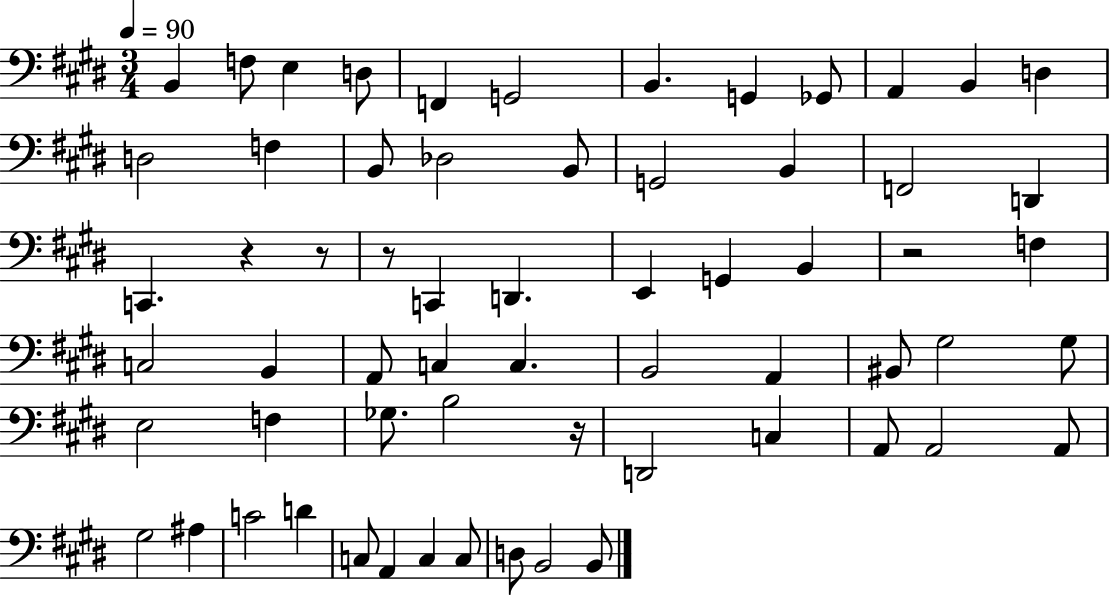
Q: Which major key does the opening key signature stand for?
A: E major